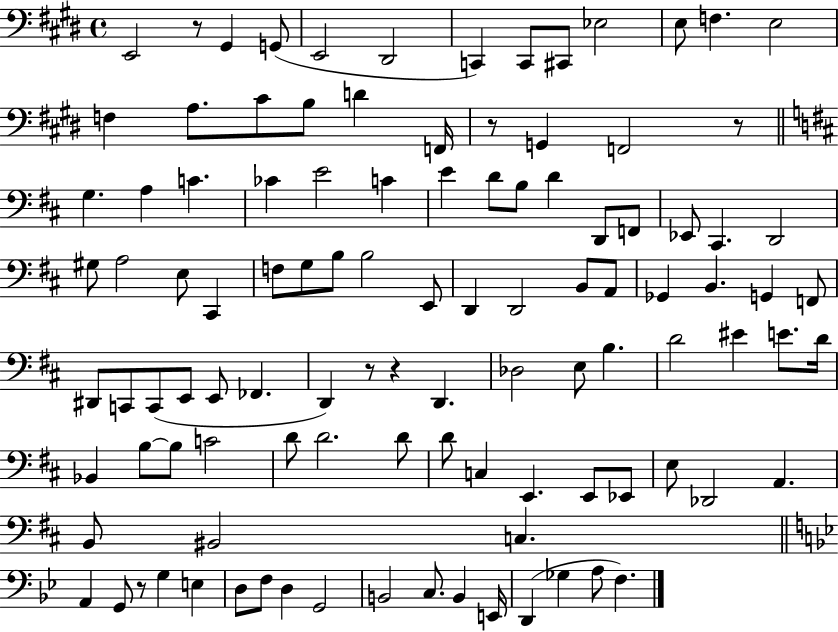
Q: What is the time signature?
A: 4/4